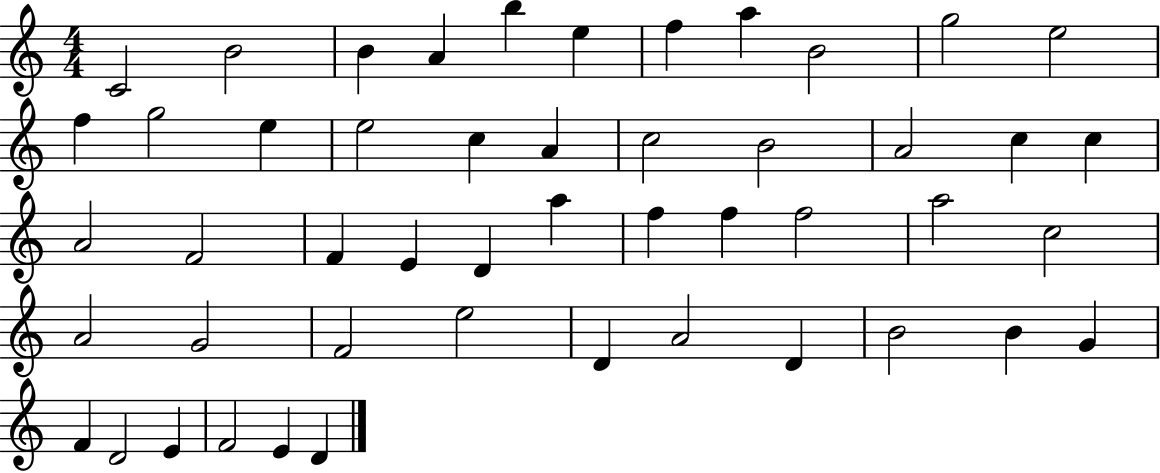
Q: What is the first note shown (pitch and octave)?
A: C4